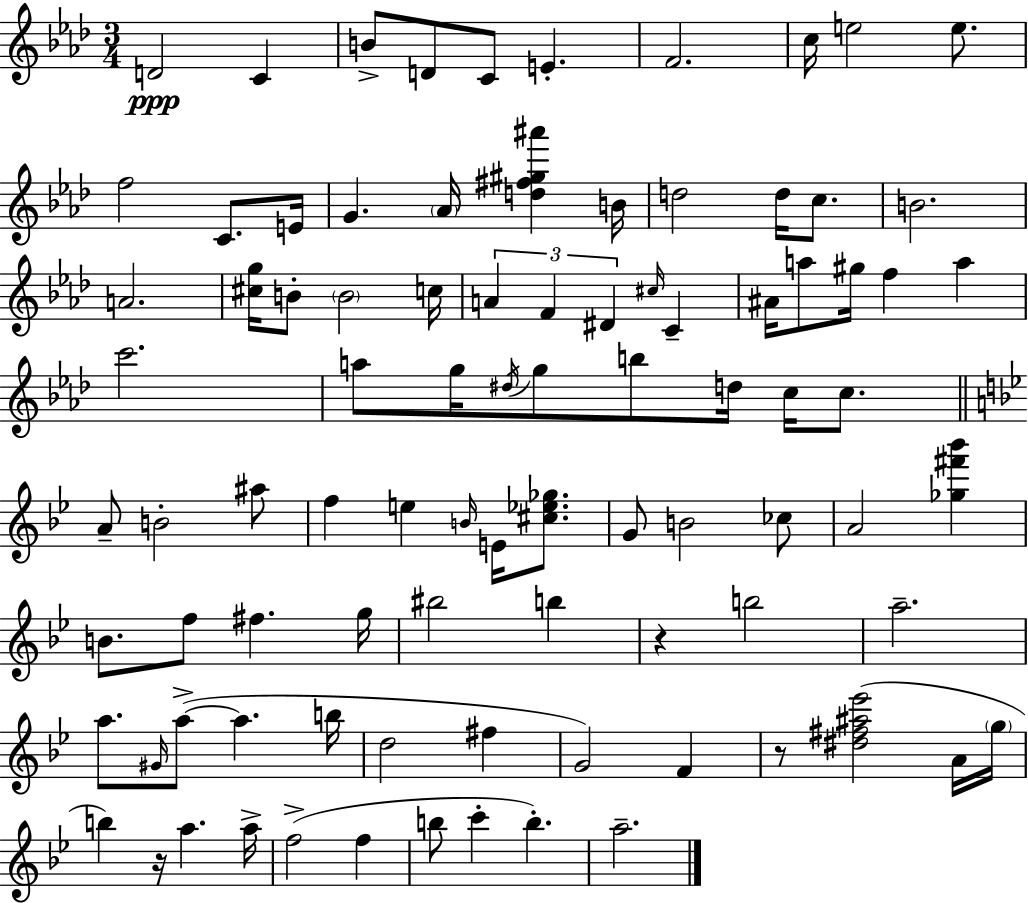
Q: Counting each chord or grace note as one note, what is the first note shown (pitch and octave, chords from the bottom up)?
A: D4